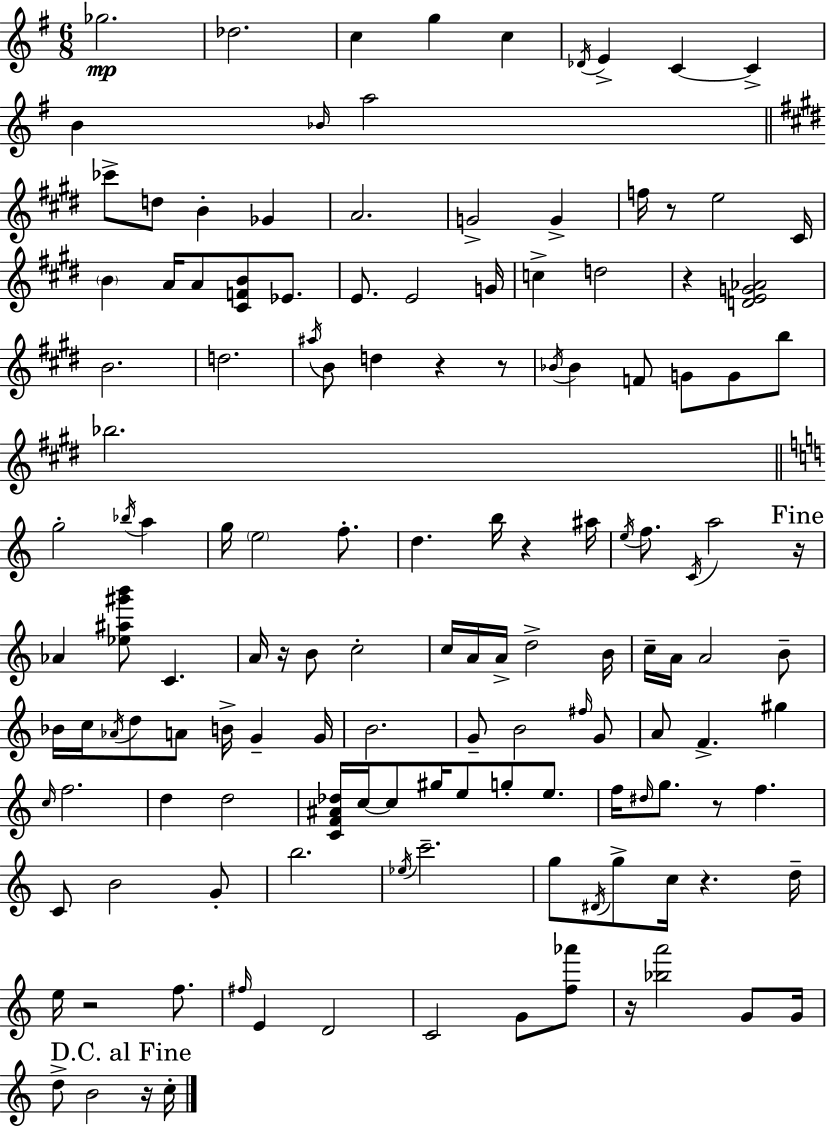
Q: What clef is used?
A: treble